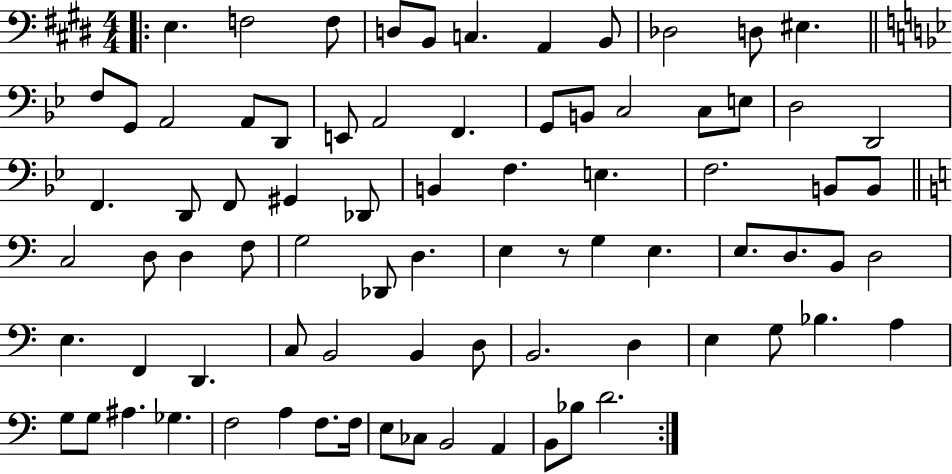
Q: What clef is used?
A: bass